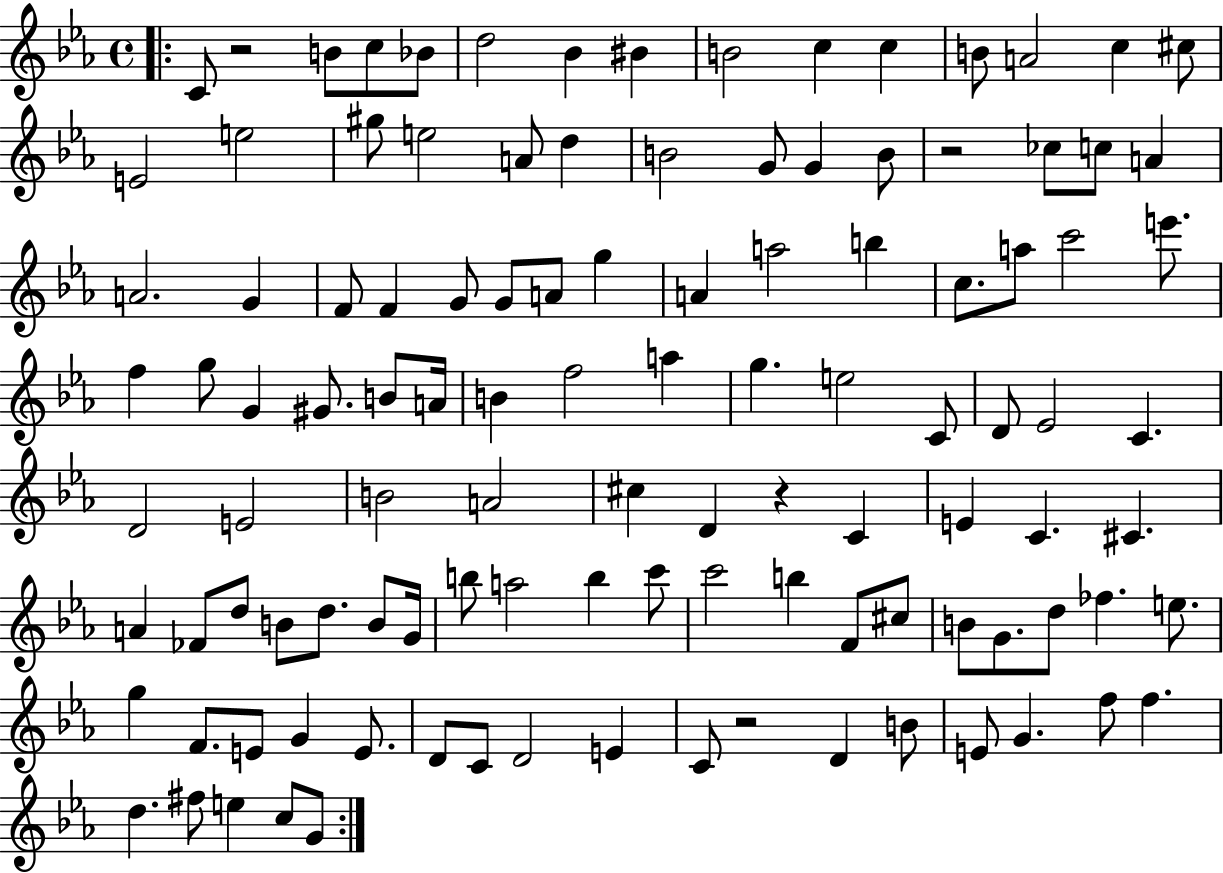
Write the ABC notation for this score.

X:1
T:
M:C
L:1/8
K:Eb
|: C z4 =B c _B | d4 B2 ^B2 | =B4 c2 c2 | =B =A4 c2 ^c |
=E4 =e4 | ^g =e4 =A d2 | =B4 G G2 =B | z4 _c =c =A2 |
=A6 G2 | F F2 G G =A g2 | =A2 =a4 =b2 | c3/2 =a c'4 =e'3/2 |
f2 g G2 ^G3/2 =B =A/2 | =B2 f4 =a2 | g3 =e4 C | D E4 C3 |
D4 =E4 | =B4 =A4 | ^c2 D2 z2 =C2 | =E2 C3 ^C3 |
=A2 _F d =B d3/2 =B G/2 | =b =a4 =b2 c' | c'4 =b2 F ^c | =B G3/2 d _f3 =e3/2 |
g2 F3/2 =E G2 =E3/2 | D C D4 =E2 | C z4 D2 =B | =E G3 f f3 |
d3 ^f =e2 c G :|